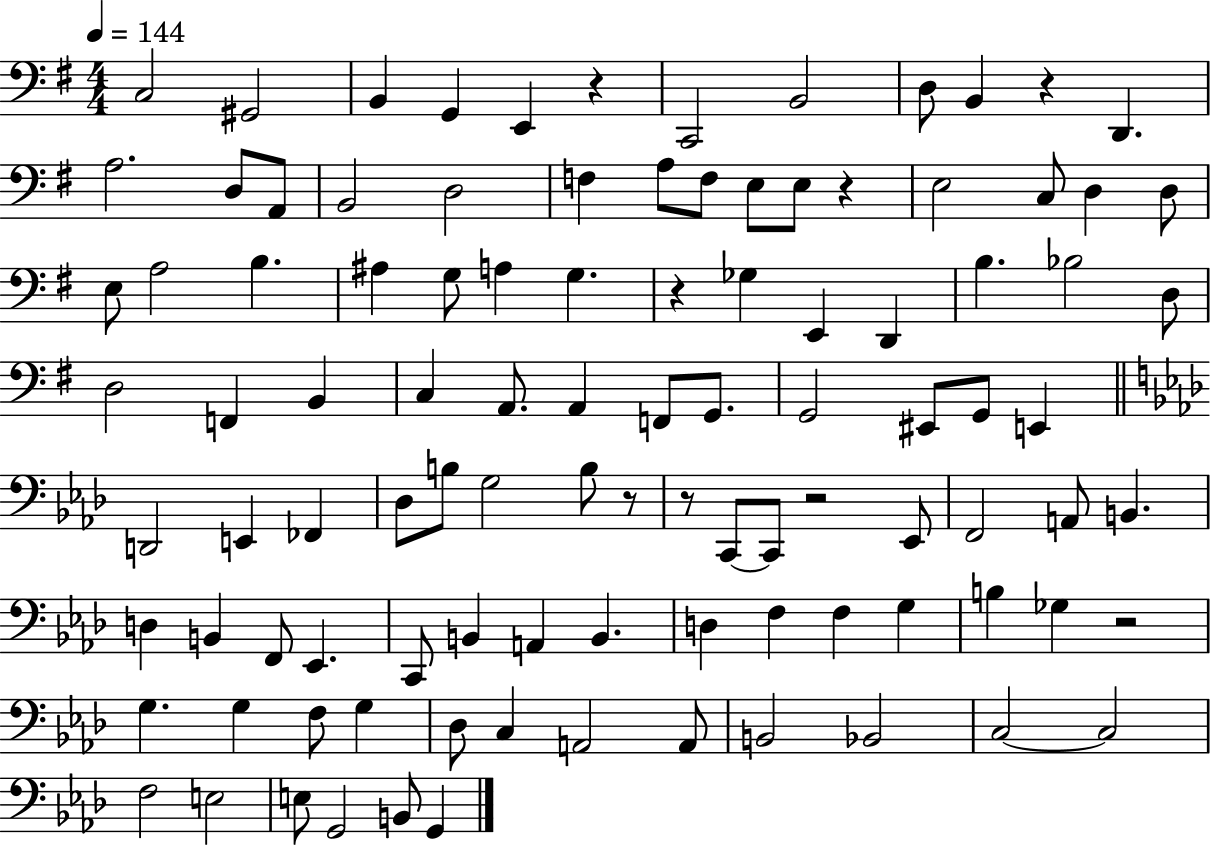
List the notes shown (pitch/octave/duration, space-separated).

C3/h G#2/h B2/q G2/q E2/q R/q C2/h B2/h D3/e B2/q R/q D2/q. A3/h. D3/e A2/e B2/h D3/h F3/q A3/e F3/e E3/e E3/e R/q E3/h C3/e D3/q D3/e E3/e A3/h B3/q. A#3/q G3/e A3/q G3/q. R/q Gb3/q E2/q D2/q B3/q. Bb3/h D3/e D3/h F2/q B2/q C3/q A2/e. A2/q F2/e G2/e. G2/h E#2/e G2/e E2/q D2/h E2/q Fb2/q Db3/e B3/e G3/h B3/e R/e R/e C2/e C2/e R/h Eb2/e F2/h A2/e B2/q. D3/q B2/q F2/e Eb2/q. C2/e B2/q A2/q B2/q. D3/q F3/q F3/q G3/q B3/q Gb3/q R/h G3/q. G3/q F3/e G3/q Db3/e C3/q A2/h A2/e B2/h Bb2/h C3/h C3/h F3/h E3/h E3/e G2/h B2/e G2/q